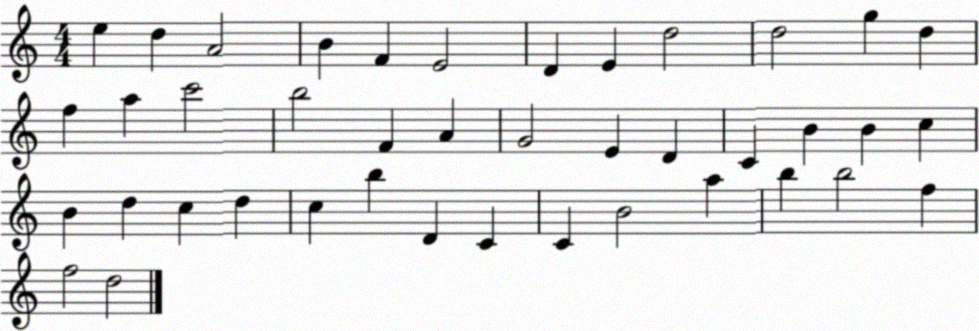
X:1
T:
M:4/4
L:1/8
K:C
e2 d2 A4 | B2 F2 E4 | D2 E2 d4 | d4 g2 d2 |
f2 a2 c'4 | b4 F2 A2 | G4 E2 D2 | C2 B2 B2 c2 |
B2 d2 c2 d2 | c2 b2 D2 C2 | C2 B4 a2 | b2 b4 f2 |
f4 d4 |]